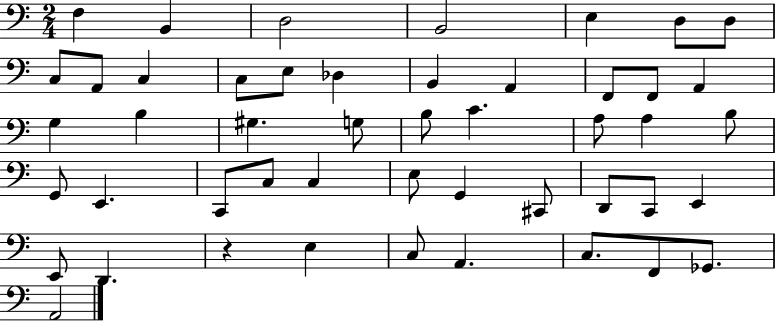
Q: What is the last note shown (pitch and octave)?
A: A2